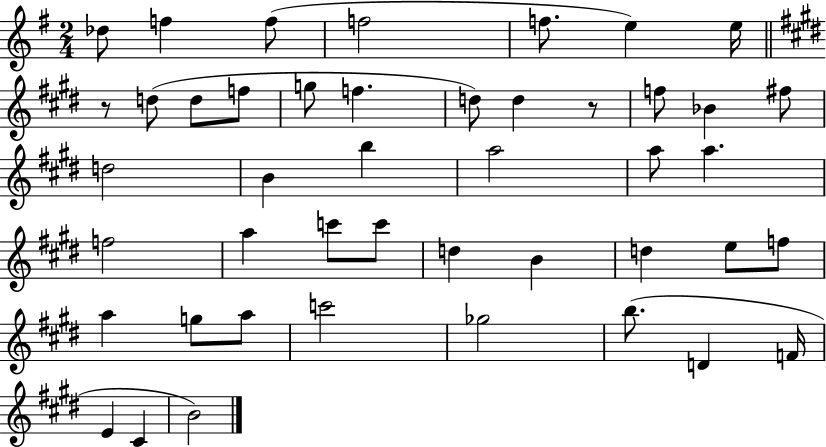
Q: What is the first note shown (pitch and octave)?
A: Db5